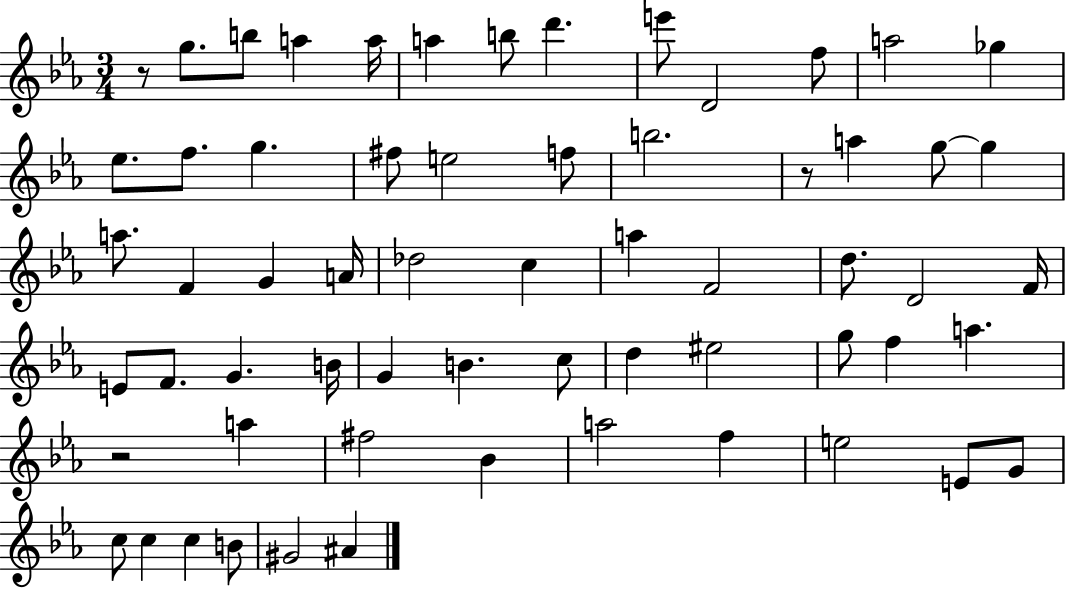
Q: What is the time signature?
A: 3/4